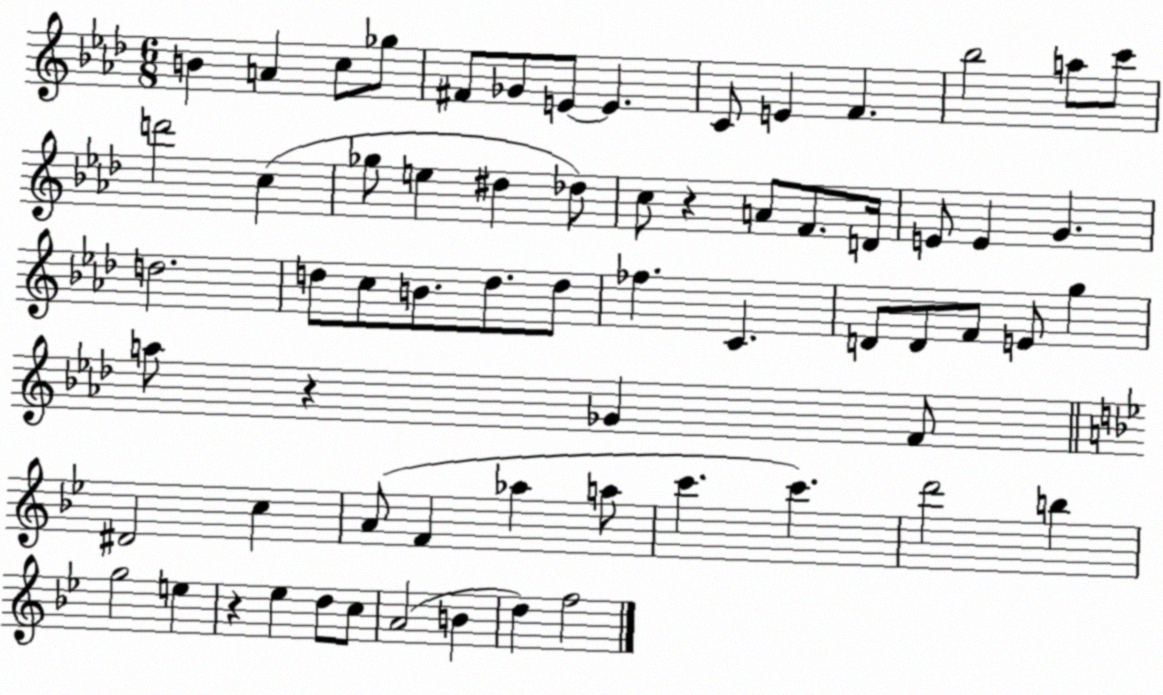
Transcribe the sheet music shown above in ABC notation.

X:1
T:
M:6/8
L:1/8
K:Ab
=B2 =A2 c _g | ^F _G =E- =E3 | C =E2 F3 | b4 =a c' |
=d'4 (c2 | _g =e2 ^d2 _d) | c z2 =A F3/2 =D/2 | =E =E2 G3 |
=d6 | =d c =B3/2 =d3/2 =d | _f3 C3 | =D =D F =E g2 |
=a z2 _G2 F ||
K:Gm
^D4 c2 | (A F2 _a2 =a | c'3 c'3) | d'4 =b2 |
g4 =e2 | z2 e2 d c | (A4 =B2 | d2) f4 |]